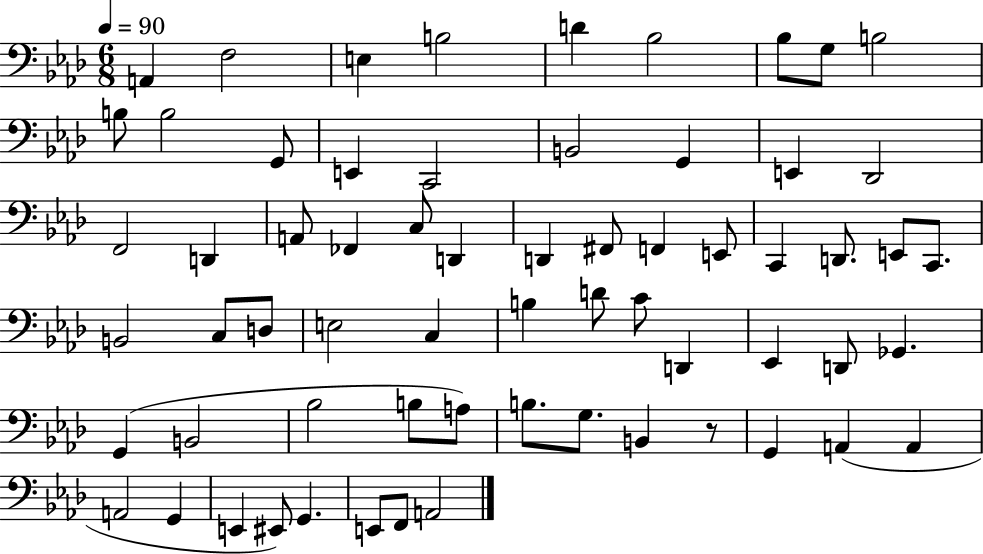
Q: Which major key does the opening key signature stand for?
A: Ab major